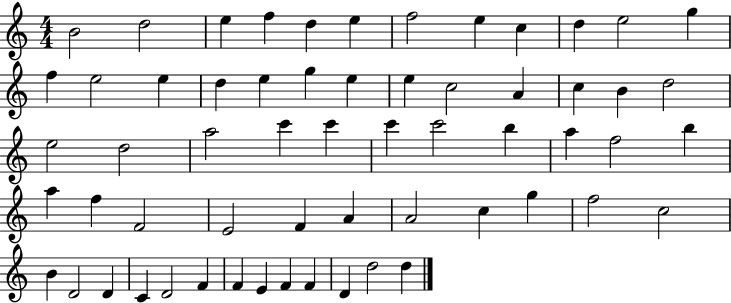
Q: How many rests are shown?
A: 0